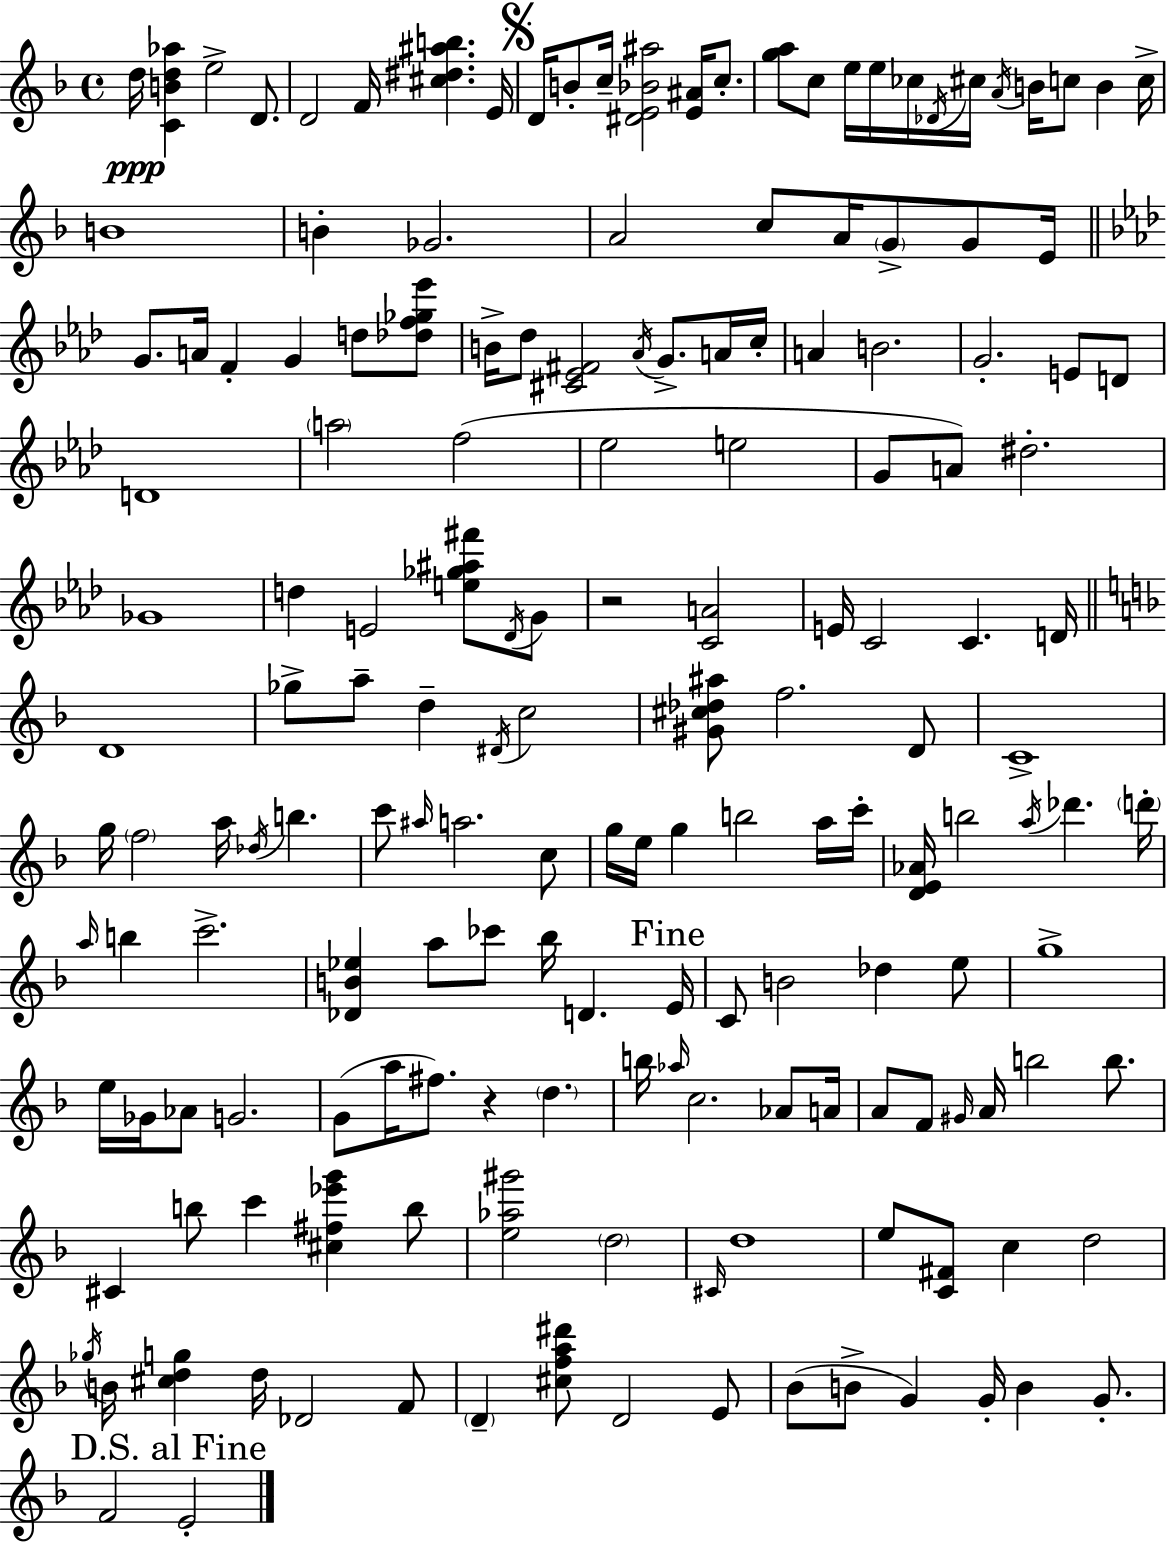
{
  \clef treble
  \time 4/4
  \defaultTimeSignature
  \key f \major
  d''16\ppp <c' b' d'' aes''>4 e''2-> d'8. | d'2 f'16 <cis'' dis'' ais'' b''>4. e'16 | \mark \markup { \musicglyph "scripts.segno" } d'16 b'8-. c''16-- <dis' e' bes' ais''>2 <e' ais'>16 c''8.-. | <g'' a''>8 c''8 e''16 e''16 ces''16 \acciaccatura { des'16 } cis''16 \acciaccatura { a'16 } b'16 c''8 b'4 c''16-> | \break b'1 | b'4-. ges'2. | a'2 c''8 a'16 \parenthesize g'8-> g'8 e'16 | \bar "||" \break \key aes \major g'8. a'16 f'4-. g'4 d''8 <des'' f'' ges'' ees'''>8 | b'16-> des''8 <cis' ees' fis'>2 \acciaccatura { aes'16 } g'8.-> a'16 c''16-. | a'4 b'2. | g'2.-. e'8 d'8 | \break d'1 | \parenthesize a''2 f''2( | ees''2 e''2 | g'8 a'8) dis''2.-. | \break ges'1 | d''4 e'2 <e'' ges'' ais'' fis'''>8 \acciaccatura { des'16 } g'8 | r2 <c' a'>2 | e'16 c'2 c'4. d'16 | \break \bar "||" \break \key f \major d'1 | ges''8-> a''8-- d''4-- \acciaccatura { dis'16 } c''2 | <gis' cis'' des'' ais''>8 f''2. d'8 | c'1-> | \break g''16 \parenthesize f''2 a''16 \acciaccatura { des''16 } b''4. | c'''8 \grace { ais''16 } a''2. c''8 | g''16 e''16 g''4 b''2 a''16 c'''16-. | <d' e' aes'>16 b''2 \acciaccatura { a''16 } des'''4. \parenthesize d'''16-. | \break \grace { a''16 } b''4 c'''2.-> | <des' b' ees''>4 a''8 ces'''8 bes''16 d'4. e'16 | \once \override Score.RehearsalMark.break-visibility = #begin-of-line-invisible \once \override Score.RehearsalMark.self-alignment-X = #RIGHT \mark "Fine" c'8 b'2 des''4 e''8 | g''1-> | \break e''16 ges'16 aes'8 g'2. | g'8( a''16 fis''8.) r4 \parenthesize d''4. | b''16 \grace { aes''16 } c''2. aes'8 a'16 | a'8 f'8 \grace { gis'16 } a'16 b''2 b''8. | \break cis'4 b''8 c'''4 <cis'' fis'' ees''' g'''>4 b''8 | <e'' aes'' gis'''>2 \parenthesize d''2 | \grace { cis'16 } d''1 | e''8 <c' fis'>8 c''4 d''2 | \break \acciaccatura { ges''16 } b'16 <cis'' d'' g''>4 d''16 des'2 f'8 | \parenthesize d'4-- <cis'' f'' a'' dis'''>8 d'2 e'8 | bes'8( b'8-> g'4) g'16-. b'4 g'8.-. | f'2 e'2-. | \break \once \override Score.RehearsalMark.break-visibility = #begin-of-line-invisible \once \override Score.RehearsalMark.self-alignment-X = #RIGHT \mark "D.S. al Fine" \bar "|."
}